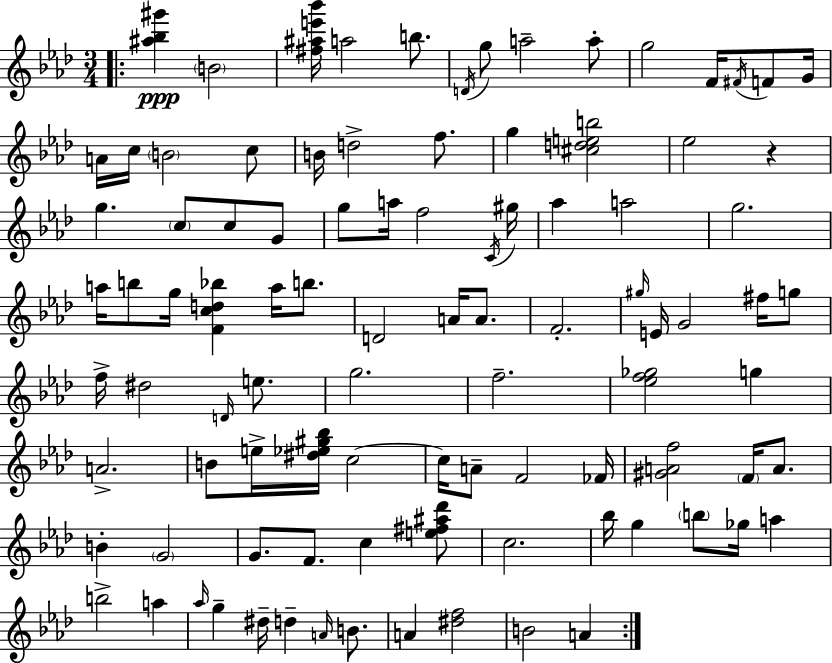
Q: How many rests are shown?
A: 1